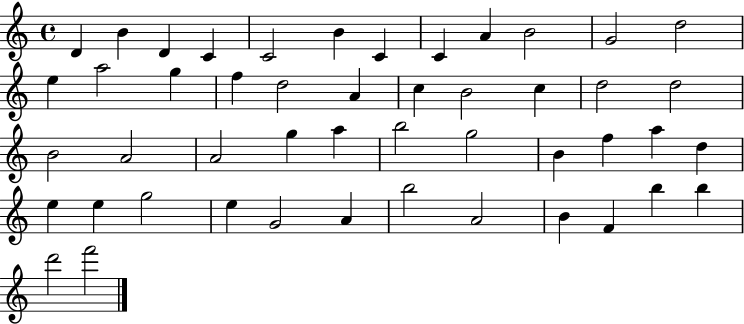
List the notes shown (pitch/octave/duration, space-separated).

D4/q B4/q D4/q C4/q C4/h B4/q C4/q C4/q A4/q B4/h G4/h D5/h E5/q A5/h G5/q F5/q D5/h A4/q C5/q B4/h C5/q D5/h D5/h B4/h A4/h A4/h G5/q A5/q B5/h G5/h B4/q F5/q A5/q D5/q E5/q E5/q G5/h E5/q G4/h A4/q B5/h A4/h B4/q F4/q B5/q B5/q D6/h F6/h